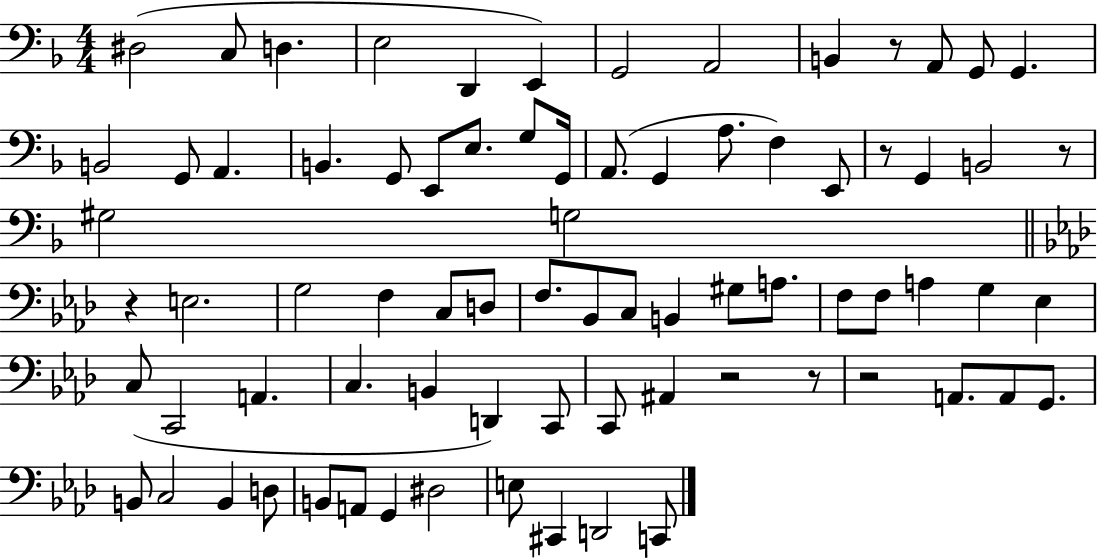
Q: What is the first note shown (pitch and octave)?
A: D#3